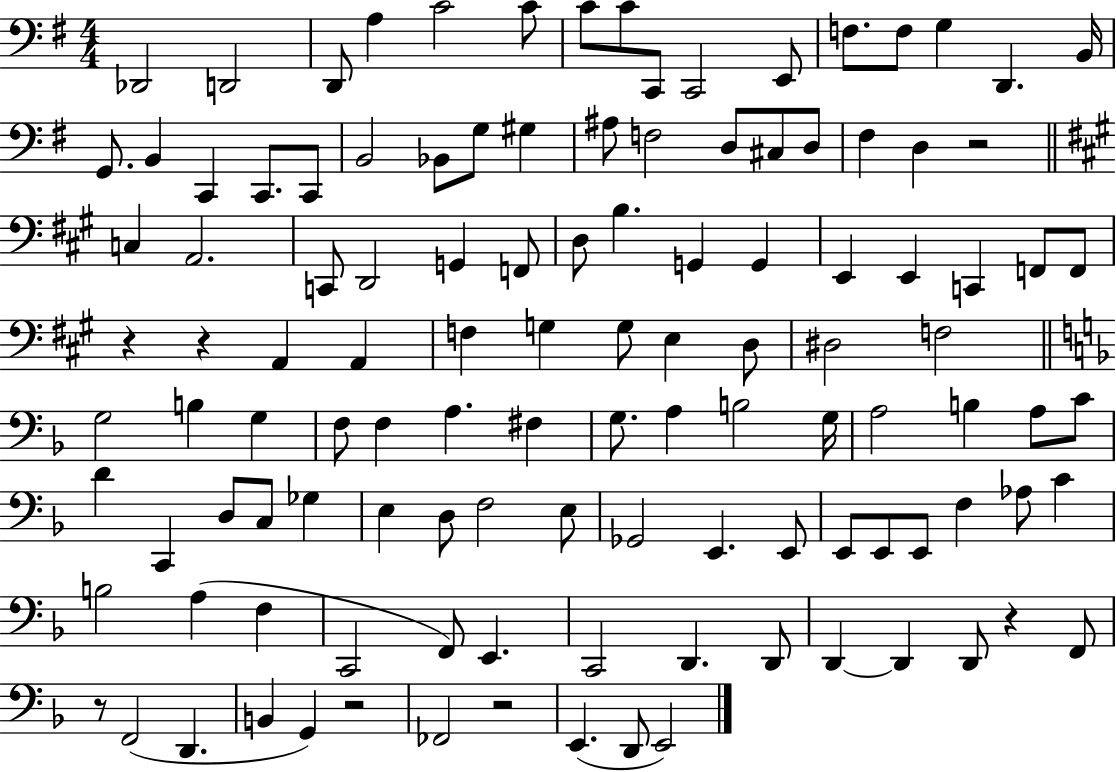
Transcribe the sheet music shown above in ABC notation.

X:1
T:
M:4/4
L:1/8
K:G clef=bass
_D,,4 =D,,4 | D,, A,2 C4 C | C C C,, C,,4 E,, | =F,3/2 =F, G,2 D,,3 B,,/2 |
G,,3/2 B,,2 C,,2 C,,3/2 C,, | B,,4 _B,, G, ^G,2 | ^A, =F,4 D, ^C, D, | F,2 D,2 z4 ||
K:A clef=bass
=C,2 A,,6 | =C,, D,,4 =G,,2 =F,, | D, B,3 =G,,2 =G,,2 | E,,2 E,,2 =C,,2 =F,, =F,, |
z2 z2 A,,2 A,,2 | =F,2 =G,2 =G, E,2 D, | ^D,4 =F,4 ||
K:Dm clef=bass
G,4 =B,2 G,2 | F, F,2 A,3 ^F,2 | G,3/2 A,2 =B,4 G,/2 | A,4 =B,2 A, C |
D2 C,,2 D, C, _G,2 | E,2 D, F,4 E, | _G,,4 E,,3 E,, | E,, E,, E,, F,2 _A, C2 |
=B,4 (A,2 F,2 | C,,4 F,,) E,,3 | C,,4 D,,3 D,, | D,,2- D,,2 D,, z2 F,, |
z (F,,4 D,,3 | =B,,2 G,,2) z4 | _F,,4 z4 | (E,,3 D,, E,,4) |]